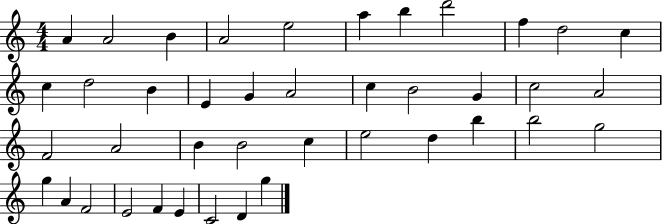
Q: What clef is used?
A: treble